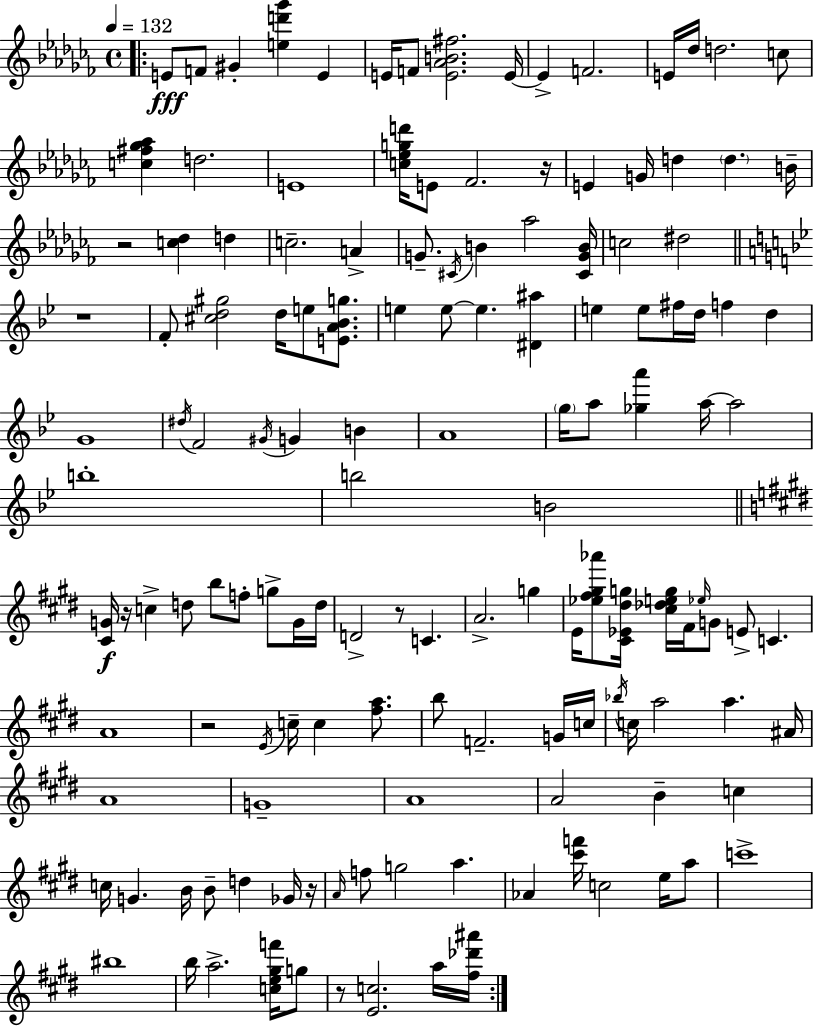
X:1
T:
M:C
L:1/8
Q:1/4=132
K:Abm
|: !fff!=E =F .^G2 [=e=d'_g']2 =E2 | =E/2 =F [=EA=B^f]6 =E/2- | !accent!=E2 =F6 | =E/2 d/2 =d6 =c |
[=c^fga]2 =d6 | =E8 | [=ce=g=d']/2 =E F6 z/2 | =E2 =G/2 =d2 =d3 !tenuto!=B/2 |
z4 [=cd]2 =d2 | !tenuto!=c6 !accent!=A2 | !tenuto!=G3/2 {/^C/2} =B2 a4 [^C=G=B]/2 | =c4 ^d4 ||
K:Bb
z8 | .F [^cd^g]4 d/2 =e [=EAB=g]3/2 | =e2 =e- =e3 [^D^a]2 | =e2 =e ^f/2 d/2 =f2 d2 |
G8 | {/^d/2} F4 {/^G/2} =G2 =B2 | A8 | g/2 a [_ga']2 a/2- a4 |
.=b8 | =b4 =B4 ||
K:E
!f![C=G]/2 z/2 !accent!=c2 =d b .=f !accent!=g =G/2 =d/2 | !accent!=D4 z =C3 | !accent!A6 =g2 | E/2 [_efg_a'] [C_Ed=g]/2 [c_d=e=g]/2 F/2 {_e/2} =G !accent!=E =C3 |
A8 | z4 {/E/2} !tenuto!=c/2 =c2 [fa]3/2 | b !tenuto!=F6 =G/2 =c/2 | {/_b/2} =c/2 a4 a3 ^A/2 |
A8 | !tenuto!=G8 | A8 | A4 !tenuto!B2 =c2 |
=c/2 =G3 B/2 !tenuto!B =d2 _G/2 z/2 | {A/2} =f =g4 a3 | _A2 [c'=f']/2 =c4 e/2 =a | !accent!=c'8 |
^b8 | b/2 !accent!a6 [=ceg=f']/2 =g | z [E=c]6 a/2 [f_d'^a']/2 :|